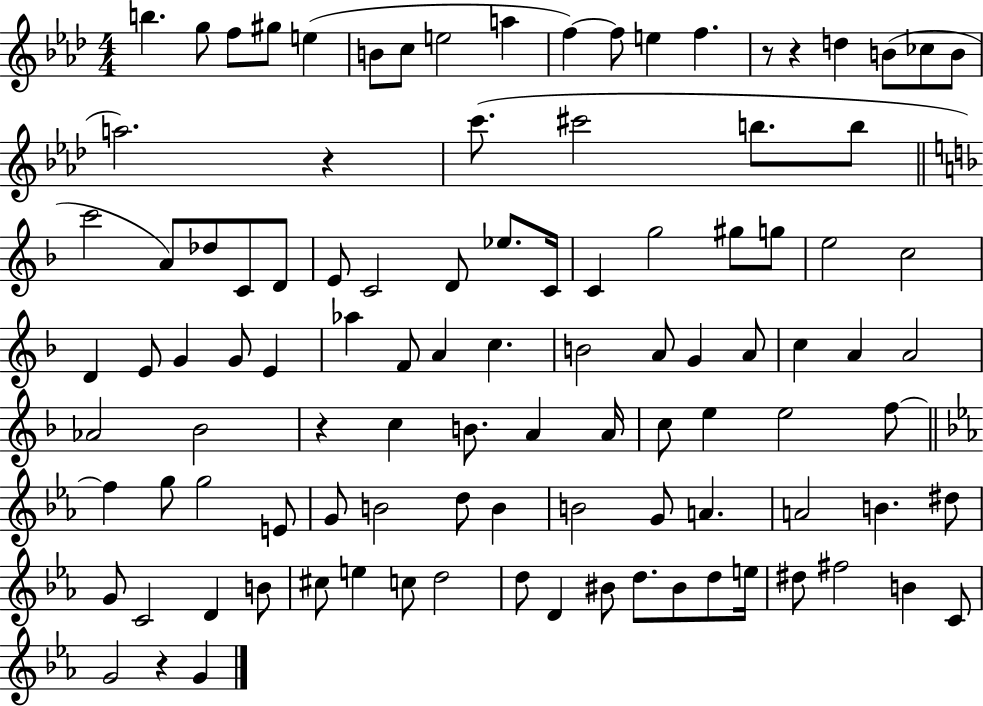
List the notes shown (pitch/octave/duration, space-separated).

B5/q. G5/e F5/e G#5/e E5/q B4/e C5/e E5/h A5/q F5/q F5/e E5/q F5/q. R/e R/q D5/q B4/e Cb5/e B4/e A5/h. R/q C6/e. C#6/h B5/e. B5/e C6/h A4/e Db5/e C4/e D4/e E4/e C4/h D4/e Eb5/e. C4/s C4/q G5/h G#5/e G5/e E5/h C5/h D4/q E4/e G4/q G4/e E4/q Ab5/q F4/e A4/q C5/q. B4/h A4/e G4/q A4/e C5/q A4/q A4/h Ab4/h Bb4/h R/q C5/q B4/e. A4/q A4/s C5/e E5/q E5/h F5/e F5/q G5/e G5/h E4/e G4/e B4/h D5/e B4/q B4/h G4/e A4/q. A4/h B4/q. D#5/e G4/e C4/h D4/q B4/e C#5/e E5/q C5/e D5/h D5/e D4/q B#4/e D5/e. B#4/e D5/e E5/s D#5/e F#5/h B4/q C4/e G4/h R/q G4/q